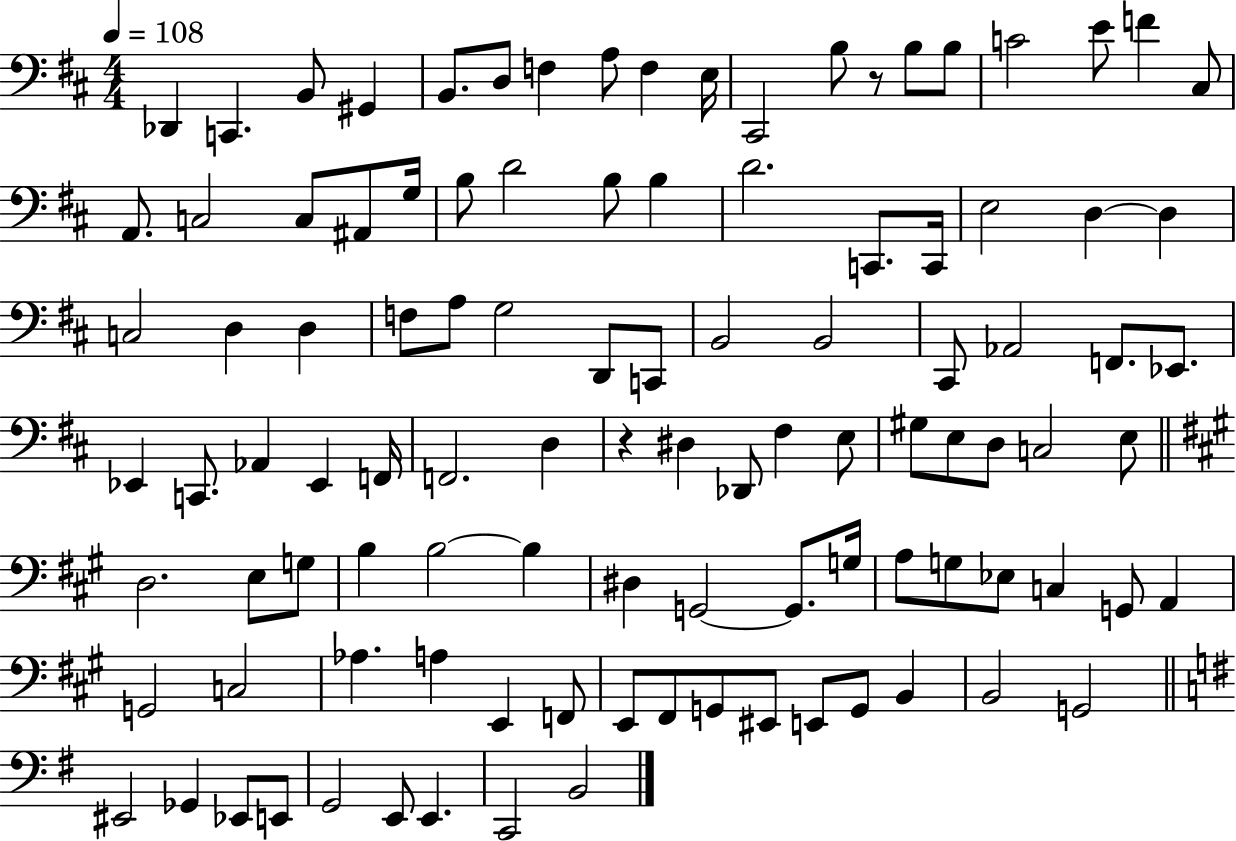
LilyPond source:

{
  \clef bass
  \numericTimeSignature
  \time 4/4
  \key d \major
  \tempo 4 = 108
  des,4 c,4. b,8 gis,4 | b,8. d8 f4 a8 f4 e16 | cis,2 b8 r8 b8 b8 | c'2 e'8 f'4 cis8 | \break a,8. c2 c8 ais,8 g16 | b8 d'2 b8 b4 | d'2. c,8. c,16 | e2 d4~ d4 | \break c2 d4 d4 | f8 a8 g2 d,8 c,8 | b,2 b,2 | cis,8 aes,2 f,8. ees,8. | \break ees,4 c,8. aes,4 ees,4 f,16 | f,2. d4 | r4 dis4 des,8 fis4 e8 | gis8 e8 d8 c2 e8 | \break \bar "||" \break \key a \major d2. e8 g8 | b4 b2~ b4 | dis4 g,2~ g,8. g16 | a8 g8 ees8 c4 g,8 a,4 | \break g,2 c2 | aes4. a4 e,4 f,8 | e,8 fis,8 g,8 eis,8 e,8 g,8 b,4 | b,2 g,2 | \break \bar "||" \break \key g \major eis,2 ges,4 ees,8 e,8 | g,2 e,8 e,4. | c,2 b,2 | \bar "|."
}